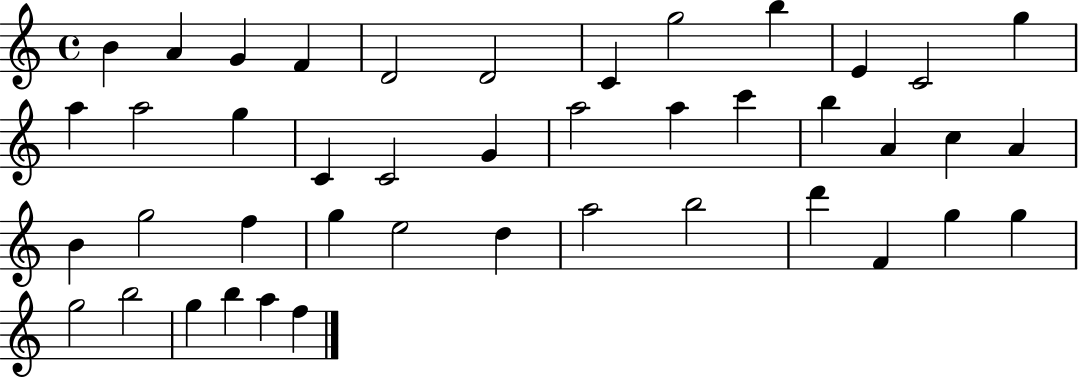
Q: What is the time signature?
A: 4/4